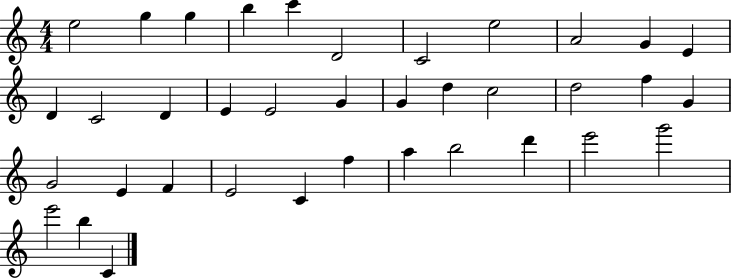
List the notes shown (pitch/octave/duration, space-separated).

E5/h G5/q G5/q B5/q C6/q D4/h C4/h E5/h A4/h G4/q E4/q D4/q C4/h D4/q E4/q E4/h G4/q G4/q D5/q C5/h D5/h F5/q G4/q G4/h E4/q F4/q E4/h C4/q F5/q A5/q B5/h D6/q E6/h G6/h E6/h B5/q C4/q